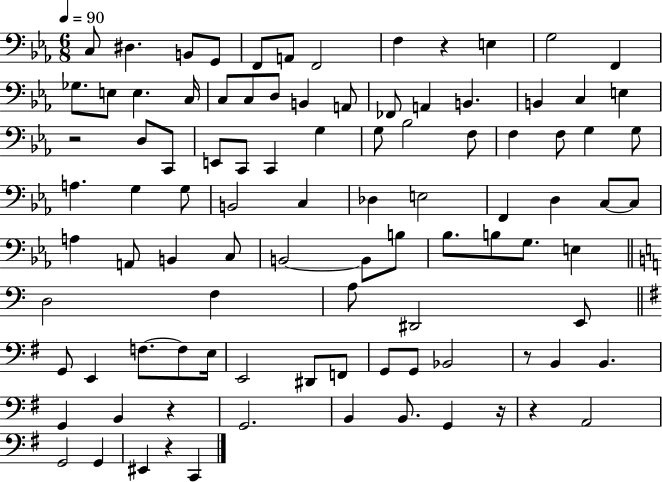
C3/e D#3/q. B2/e G2/e F2/e A2/e F2/h F3/q R/q E3/q G3/h F2/q Gb3/e. E3/e E3/q. C3/s C3/e C3/e D3/e B2/q A2/e Fb2/e A2/q B2/q. B2/q C3/q E3/q R/h D3/e C2/e E2/e C2/e C2/q G3/q G3/e Bb3/h F3/e F3/q F3/e G3/q G3/e A3/q. G3/q G3/e B2/h C3/q Db3/q E3/h F2/q D3/q C3/e C3/e A3/q A2/e B2/q C3/e B2/h B2/e B3/e Bb3/e. B3/e G3/e. E3/q D3/h F3/q A3/e D#2/h E2/e G2/e E2/q F3/e. F3/e E3/s E2/h D#2/e F2/e G2/e G2/e Bb2/h R/e B2/q B2/q. G2/q B2/q R/q G2/h. B2/q B2/e. G2/q R/s R/q A2/h G2/h G2/q E#2/q R/q C2/q